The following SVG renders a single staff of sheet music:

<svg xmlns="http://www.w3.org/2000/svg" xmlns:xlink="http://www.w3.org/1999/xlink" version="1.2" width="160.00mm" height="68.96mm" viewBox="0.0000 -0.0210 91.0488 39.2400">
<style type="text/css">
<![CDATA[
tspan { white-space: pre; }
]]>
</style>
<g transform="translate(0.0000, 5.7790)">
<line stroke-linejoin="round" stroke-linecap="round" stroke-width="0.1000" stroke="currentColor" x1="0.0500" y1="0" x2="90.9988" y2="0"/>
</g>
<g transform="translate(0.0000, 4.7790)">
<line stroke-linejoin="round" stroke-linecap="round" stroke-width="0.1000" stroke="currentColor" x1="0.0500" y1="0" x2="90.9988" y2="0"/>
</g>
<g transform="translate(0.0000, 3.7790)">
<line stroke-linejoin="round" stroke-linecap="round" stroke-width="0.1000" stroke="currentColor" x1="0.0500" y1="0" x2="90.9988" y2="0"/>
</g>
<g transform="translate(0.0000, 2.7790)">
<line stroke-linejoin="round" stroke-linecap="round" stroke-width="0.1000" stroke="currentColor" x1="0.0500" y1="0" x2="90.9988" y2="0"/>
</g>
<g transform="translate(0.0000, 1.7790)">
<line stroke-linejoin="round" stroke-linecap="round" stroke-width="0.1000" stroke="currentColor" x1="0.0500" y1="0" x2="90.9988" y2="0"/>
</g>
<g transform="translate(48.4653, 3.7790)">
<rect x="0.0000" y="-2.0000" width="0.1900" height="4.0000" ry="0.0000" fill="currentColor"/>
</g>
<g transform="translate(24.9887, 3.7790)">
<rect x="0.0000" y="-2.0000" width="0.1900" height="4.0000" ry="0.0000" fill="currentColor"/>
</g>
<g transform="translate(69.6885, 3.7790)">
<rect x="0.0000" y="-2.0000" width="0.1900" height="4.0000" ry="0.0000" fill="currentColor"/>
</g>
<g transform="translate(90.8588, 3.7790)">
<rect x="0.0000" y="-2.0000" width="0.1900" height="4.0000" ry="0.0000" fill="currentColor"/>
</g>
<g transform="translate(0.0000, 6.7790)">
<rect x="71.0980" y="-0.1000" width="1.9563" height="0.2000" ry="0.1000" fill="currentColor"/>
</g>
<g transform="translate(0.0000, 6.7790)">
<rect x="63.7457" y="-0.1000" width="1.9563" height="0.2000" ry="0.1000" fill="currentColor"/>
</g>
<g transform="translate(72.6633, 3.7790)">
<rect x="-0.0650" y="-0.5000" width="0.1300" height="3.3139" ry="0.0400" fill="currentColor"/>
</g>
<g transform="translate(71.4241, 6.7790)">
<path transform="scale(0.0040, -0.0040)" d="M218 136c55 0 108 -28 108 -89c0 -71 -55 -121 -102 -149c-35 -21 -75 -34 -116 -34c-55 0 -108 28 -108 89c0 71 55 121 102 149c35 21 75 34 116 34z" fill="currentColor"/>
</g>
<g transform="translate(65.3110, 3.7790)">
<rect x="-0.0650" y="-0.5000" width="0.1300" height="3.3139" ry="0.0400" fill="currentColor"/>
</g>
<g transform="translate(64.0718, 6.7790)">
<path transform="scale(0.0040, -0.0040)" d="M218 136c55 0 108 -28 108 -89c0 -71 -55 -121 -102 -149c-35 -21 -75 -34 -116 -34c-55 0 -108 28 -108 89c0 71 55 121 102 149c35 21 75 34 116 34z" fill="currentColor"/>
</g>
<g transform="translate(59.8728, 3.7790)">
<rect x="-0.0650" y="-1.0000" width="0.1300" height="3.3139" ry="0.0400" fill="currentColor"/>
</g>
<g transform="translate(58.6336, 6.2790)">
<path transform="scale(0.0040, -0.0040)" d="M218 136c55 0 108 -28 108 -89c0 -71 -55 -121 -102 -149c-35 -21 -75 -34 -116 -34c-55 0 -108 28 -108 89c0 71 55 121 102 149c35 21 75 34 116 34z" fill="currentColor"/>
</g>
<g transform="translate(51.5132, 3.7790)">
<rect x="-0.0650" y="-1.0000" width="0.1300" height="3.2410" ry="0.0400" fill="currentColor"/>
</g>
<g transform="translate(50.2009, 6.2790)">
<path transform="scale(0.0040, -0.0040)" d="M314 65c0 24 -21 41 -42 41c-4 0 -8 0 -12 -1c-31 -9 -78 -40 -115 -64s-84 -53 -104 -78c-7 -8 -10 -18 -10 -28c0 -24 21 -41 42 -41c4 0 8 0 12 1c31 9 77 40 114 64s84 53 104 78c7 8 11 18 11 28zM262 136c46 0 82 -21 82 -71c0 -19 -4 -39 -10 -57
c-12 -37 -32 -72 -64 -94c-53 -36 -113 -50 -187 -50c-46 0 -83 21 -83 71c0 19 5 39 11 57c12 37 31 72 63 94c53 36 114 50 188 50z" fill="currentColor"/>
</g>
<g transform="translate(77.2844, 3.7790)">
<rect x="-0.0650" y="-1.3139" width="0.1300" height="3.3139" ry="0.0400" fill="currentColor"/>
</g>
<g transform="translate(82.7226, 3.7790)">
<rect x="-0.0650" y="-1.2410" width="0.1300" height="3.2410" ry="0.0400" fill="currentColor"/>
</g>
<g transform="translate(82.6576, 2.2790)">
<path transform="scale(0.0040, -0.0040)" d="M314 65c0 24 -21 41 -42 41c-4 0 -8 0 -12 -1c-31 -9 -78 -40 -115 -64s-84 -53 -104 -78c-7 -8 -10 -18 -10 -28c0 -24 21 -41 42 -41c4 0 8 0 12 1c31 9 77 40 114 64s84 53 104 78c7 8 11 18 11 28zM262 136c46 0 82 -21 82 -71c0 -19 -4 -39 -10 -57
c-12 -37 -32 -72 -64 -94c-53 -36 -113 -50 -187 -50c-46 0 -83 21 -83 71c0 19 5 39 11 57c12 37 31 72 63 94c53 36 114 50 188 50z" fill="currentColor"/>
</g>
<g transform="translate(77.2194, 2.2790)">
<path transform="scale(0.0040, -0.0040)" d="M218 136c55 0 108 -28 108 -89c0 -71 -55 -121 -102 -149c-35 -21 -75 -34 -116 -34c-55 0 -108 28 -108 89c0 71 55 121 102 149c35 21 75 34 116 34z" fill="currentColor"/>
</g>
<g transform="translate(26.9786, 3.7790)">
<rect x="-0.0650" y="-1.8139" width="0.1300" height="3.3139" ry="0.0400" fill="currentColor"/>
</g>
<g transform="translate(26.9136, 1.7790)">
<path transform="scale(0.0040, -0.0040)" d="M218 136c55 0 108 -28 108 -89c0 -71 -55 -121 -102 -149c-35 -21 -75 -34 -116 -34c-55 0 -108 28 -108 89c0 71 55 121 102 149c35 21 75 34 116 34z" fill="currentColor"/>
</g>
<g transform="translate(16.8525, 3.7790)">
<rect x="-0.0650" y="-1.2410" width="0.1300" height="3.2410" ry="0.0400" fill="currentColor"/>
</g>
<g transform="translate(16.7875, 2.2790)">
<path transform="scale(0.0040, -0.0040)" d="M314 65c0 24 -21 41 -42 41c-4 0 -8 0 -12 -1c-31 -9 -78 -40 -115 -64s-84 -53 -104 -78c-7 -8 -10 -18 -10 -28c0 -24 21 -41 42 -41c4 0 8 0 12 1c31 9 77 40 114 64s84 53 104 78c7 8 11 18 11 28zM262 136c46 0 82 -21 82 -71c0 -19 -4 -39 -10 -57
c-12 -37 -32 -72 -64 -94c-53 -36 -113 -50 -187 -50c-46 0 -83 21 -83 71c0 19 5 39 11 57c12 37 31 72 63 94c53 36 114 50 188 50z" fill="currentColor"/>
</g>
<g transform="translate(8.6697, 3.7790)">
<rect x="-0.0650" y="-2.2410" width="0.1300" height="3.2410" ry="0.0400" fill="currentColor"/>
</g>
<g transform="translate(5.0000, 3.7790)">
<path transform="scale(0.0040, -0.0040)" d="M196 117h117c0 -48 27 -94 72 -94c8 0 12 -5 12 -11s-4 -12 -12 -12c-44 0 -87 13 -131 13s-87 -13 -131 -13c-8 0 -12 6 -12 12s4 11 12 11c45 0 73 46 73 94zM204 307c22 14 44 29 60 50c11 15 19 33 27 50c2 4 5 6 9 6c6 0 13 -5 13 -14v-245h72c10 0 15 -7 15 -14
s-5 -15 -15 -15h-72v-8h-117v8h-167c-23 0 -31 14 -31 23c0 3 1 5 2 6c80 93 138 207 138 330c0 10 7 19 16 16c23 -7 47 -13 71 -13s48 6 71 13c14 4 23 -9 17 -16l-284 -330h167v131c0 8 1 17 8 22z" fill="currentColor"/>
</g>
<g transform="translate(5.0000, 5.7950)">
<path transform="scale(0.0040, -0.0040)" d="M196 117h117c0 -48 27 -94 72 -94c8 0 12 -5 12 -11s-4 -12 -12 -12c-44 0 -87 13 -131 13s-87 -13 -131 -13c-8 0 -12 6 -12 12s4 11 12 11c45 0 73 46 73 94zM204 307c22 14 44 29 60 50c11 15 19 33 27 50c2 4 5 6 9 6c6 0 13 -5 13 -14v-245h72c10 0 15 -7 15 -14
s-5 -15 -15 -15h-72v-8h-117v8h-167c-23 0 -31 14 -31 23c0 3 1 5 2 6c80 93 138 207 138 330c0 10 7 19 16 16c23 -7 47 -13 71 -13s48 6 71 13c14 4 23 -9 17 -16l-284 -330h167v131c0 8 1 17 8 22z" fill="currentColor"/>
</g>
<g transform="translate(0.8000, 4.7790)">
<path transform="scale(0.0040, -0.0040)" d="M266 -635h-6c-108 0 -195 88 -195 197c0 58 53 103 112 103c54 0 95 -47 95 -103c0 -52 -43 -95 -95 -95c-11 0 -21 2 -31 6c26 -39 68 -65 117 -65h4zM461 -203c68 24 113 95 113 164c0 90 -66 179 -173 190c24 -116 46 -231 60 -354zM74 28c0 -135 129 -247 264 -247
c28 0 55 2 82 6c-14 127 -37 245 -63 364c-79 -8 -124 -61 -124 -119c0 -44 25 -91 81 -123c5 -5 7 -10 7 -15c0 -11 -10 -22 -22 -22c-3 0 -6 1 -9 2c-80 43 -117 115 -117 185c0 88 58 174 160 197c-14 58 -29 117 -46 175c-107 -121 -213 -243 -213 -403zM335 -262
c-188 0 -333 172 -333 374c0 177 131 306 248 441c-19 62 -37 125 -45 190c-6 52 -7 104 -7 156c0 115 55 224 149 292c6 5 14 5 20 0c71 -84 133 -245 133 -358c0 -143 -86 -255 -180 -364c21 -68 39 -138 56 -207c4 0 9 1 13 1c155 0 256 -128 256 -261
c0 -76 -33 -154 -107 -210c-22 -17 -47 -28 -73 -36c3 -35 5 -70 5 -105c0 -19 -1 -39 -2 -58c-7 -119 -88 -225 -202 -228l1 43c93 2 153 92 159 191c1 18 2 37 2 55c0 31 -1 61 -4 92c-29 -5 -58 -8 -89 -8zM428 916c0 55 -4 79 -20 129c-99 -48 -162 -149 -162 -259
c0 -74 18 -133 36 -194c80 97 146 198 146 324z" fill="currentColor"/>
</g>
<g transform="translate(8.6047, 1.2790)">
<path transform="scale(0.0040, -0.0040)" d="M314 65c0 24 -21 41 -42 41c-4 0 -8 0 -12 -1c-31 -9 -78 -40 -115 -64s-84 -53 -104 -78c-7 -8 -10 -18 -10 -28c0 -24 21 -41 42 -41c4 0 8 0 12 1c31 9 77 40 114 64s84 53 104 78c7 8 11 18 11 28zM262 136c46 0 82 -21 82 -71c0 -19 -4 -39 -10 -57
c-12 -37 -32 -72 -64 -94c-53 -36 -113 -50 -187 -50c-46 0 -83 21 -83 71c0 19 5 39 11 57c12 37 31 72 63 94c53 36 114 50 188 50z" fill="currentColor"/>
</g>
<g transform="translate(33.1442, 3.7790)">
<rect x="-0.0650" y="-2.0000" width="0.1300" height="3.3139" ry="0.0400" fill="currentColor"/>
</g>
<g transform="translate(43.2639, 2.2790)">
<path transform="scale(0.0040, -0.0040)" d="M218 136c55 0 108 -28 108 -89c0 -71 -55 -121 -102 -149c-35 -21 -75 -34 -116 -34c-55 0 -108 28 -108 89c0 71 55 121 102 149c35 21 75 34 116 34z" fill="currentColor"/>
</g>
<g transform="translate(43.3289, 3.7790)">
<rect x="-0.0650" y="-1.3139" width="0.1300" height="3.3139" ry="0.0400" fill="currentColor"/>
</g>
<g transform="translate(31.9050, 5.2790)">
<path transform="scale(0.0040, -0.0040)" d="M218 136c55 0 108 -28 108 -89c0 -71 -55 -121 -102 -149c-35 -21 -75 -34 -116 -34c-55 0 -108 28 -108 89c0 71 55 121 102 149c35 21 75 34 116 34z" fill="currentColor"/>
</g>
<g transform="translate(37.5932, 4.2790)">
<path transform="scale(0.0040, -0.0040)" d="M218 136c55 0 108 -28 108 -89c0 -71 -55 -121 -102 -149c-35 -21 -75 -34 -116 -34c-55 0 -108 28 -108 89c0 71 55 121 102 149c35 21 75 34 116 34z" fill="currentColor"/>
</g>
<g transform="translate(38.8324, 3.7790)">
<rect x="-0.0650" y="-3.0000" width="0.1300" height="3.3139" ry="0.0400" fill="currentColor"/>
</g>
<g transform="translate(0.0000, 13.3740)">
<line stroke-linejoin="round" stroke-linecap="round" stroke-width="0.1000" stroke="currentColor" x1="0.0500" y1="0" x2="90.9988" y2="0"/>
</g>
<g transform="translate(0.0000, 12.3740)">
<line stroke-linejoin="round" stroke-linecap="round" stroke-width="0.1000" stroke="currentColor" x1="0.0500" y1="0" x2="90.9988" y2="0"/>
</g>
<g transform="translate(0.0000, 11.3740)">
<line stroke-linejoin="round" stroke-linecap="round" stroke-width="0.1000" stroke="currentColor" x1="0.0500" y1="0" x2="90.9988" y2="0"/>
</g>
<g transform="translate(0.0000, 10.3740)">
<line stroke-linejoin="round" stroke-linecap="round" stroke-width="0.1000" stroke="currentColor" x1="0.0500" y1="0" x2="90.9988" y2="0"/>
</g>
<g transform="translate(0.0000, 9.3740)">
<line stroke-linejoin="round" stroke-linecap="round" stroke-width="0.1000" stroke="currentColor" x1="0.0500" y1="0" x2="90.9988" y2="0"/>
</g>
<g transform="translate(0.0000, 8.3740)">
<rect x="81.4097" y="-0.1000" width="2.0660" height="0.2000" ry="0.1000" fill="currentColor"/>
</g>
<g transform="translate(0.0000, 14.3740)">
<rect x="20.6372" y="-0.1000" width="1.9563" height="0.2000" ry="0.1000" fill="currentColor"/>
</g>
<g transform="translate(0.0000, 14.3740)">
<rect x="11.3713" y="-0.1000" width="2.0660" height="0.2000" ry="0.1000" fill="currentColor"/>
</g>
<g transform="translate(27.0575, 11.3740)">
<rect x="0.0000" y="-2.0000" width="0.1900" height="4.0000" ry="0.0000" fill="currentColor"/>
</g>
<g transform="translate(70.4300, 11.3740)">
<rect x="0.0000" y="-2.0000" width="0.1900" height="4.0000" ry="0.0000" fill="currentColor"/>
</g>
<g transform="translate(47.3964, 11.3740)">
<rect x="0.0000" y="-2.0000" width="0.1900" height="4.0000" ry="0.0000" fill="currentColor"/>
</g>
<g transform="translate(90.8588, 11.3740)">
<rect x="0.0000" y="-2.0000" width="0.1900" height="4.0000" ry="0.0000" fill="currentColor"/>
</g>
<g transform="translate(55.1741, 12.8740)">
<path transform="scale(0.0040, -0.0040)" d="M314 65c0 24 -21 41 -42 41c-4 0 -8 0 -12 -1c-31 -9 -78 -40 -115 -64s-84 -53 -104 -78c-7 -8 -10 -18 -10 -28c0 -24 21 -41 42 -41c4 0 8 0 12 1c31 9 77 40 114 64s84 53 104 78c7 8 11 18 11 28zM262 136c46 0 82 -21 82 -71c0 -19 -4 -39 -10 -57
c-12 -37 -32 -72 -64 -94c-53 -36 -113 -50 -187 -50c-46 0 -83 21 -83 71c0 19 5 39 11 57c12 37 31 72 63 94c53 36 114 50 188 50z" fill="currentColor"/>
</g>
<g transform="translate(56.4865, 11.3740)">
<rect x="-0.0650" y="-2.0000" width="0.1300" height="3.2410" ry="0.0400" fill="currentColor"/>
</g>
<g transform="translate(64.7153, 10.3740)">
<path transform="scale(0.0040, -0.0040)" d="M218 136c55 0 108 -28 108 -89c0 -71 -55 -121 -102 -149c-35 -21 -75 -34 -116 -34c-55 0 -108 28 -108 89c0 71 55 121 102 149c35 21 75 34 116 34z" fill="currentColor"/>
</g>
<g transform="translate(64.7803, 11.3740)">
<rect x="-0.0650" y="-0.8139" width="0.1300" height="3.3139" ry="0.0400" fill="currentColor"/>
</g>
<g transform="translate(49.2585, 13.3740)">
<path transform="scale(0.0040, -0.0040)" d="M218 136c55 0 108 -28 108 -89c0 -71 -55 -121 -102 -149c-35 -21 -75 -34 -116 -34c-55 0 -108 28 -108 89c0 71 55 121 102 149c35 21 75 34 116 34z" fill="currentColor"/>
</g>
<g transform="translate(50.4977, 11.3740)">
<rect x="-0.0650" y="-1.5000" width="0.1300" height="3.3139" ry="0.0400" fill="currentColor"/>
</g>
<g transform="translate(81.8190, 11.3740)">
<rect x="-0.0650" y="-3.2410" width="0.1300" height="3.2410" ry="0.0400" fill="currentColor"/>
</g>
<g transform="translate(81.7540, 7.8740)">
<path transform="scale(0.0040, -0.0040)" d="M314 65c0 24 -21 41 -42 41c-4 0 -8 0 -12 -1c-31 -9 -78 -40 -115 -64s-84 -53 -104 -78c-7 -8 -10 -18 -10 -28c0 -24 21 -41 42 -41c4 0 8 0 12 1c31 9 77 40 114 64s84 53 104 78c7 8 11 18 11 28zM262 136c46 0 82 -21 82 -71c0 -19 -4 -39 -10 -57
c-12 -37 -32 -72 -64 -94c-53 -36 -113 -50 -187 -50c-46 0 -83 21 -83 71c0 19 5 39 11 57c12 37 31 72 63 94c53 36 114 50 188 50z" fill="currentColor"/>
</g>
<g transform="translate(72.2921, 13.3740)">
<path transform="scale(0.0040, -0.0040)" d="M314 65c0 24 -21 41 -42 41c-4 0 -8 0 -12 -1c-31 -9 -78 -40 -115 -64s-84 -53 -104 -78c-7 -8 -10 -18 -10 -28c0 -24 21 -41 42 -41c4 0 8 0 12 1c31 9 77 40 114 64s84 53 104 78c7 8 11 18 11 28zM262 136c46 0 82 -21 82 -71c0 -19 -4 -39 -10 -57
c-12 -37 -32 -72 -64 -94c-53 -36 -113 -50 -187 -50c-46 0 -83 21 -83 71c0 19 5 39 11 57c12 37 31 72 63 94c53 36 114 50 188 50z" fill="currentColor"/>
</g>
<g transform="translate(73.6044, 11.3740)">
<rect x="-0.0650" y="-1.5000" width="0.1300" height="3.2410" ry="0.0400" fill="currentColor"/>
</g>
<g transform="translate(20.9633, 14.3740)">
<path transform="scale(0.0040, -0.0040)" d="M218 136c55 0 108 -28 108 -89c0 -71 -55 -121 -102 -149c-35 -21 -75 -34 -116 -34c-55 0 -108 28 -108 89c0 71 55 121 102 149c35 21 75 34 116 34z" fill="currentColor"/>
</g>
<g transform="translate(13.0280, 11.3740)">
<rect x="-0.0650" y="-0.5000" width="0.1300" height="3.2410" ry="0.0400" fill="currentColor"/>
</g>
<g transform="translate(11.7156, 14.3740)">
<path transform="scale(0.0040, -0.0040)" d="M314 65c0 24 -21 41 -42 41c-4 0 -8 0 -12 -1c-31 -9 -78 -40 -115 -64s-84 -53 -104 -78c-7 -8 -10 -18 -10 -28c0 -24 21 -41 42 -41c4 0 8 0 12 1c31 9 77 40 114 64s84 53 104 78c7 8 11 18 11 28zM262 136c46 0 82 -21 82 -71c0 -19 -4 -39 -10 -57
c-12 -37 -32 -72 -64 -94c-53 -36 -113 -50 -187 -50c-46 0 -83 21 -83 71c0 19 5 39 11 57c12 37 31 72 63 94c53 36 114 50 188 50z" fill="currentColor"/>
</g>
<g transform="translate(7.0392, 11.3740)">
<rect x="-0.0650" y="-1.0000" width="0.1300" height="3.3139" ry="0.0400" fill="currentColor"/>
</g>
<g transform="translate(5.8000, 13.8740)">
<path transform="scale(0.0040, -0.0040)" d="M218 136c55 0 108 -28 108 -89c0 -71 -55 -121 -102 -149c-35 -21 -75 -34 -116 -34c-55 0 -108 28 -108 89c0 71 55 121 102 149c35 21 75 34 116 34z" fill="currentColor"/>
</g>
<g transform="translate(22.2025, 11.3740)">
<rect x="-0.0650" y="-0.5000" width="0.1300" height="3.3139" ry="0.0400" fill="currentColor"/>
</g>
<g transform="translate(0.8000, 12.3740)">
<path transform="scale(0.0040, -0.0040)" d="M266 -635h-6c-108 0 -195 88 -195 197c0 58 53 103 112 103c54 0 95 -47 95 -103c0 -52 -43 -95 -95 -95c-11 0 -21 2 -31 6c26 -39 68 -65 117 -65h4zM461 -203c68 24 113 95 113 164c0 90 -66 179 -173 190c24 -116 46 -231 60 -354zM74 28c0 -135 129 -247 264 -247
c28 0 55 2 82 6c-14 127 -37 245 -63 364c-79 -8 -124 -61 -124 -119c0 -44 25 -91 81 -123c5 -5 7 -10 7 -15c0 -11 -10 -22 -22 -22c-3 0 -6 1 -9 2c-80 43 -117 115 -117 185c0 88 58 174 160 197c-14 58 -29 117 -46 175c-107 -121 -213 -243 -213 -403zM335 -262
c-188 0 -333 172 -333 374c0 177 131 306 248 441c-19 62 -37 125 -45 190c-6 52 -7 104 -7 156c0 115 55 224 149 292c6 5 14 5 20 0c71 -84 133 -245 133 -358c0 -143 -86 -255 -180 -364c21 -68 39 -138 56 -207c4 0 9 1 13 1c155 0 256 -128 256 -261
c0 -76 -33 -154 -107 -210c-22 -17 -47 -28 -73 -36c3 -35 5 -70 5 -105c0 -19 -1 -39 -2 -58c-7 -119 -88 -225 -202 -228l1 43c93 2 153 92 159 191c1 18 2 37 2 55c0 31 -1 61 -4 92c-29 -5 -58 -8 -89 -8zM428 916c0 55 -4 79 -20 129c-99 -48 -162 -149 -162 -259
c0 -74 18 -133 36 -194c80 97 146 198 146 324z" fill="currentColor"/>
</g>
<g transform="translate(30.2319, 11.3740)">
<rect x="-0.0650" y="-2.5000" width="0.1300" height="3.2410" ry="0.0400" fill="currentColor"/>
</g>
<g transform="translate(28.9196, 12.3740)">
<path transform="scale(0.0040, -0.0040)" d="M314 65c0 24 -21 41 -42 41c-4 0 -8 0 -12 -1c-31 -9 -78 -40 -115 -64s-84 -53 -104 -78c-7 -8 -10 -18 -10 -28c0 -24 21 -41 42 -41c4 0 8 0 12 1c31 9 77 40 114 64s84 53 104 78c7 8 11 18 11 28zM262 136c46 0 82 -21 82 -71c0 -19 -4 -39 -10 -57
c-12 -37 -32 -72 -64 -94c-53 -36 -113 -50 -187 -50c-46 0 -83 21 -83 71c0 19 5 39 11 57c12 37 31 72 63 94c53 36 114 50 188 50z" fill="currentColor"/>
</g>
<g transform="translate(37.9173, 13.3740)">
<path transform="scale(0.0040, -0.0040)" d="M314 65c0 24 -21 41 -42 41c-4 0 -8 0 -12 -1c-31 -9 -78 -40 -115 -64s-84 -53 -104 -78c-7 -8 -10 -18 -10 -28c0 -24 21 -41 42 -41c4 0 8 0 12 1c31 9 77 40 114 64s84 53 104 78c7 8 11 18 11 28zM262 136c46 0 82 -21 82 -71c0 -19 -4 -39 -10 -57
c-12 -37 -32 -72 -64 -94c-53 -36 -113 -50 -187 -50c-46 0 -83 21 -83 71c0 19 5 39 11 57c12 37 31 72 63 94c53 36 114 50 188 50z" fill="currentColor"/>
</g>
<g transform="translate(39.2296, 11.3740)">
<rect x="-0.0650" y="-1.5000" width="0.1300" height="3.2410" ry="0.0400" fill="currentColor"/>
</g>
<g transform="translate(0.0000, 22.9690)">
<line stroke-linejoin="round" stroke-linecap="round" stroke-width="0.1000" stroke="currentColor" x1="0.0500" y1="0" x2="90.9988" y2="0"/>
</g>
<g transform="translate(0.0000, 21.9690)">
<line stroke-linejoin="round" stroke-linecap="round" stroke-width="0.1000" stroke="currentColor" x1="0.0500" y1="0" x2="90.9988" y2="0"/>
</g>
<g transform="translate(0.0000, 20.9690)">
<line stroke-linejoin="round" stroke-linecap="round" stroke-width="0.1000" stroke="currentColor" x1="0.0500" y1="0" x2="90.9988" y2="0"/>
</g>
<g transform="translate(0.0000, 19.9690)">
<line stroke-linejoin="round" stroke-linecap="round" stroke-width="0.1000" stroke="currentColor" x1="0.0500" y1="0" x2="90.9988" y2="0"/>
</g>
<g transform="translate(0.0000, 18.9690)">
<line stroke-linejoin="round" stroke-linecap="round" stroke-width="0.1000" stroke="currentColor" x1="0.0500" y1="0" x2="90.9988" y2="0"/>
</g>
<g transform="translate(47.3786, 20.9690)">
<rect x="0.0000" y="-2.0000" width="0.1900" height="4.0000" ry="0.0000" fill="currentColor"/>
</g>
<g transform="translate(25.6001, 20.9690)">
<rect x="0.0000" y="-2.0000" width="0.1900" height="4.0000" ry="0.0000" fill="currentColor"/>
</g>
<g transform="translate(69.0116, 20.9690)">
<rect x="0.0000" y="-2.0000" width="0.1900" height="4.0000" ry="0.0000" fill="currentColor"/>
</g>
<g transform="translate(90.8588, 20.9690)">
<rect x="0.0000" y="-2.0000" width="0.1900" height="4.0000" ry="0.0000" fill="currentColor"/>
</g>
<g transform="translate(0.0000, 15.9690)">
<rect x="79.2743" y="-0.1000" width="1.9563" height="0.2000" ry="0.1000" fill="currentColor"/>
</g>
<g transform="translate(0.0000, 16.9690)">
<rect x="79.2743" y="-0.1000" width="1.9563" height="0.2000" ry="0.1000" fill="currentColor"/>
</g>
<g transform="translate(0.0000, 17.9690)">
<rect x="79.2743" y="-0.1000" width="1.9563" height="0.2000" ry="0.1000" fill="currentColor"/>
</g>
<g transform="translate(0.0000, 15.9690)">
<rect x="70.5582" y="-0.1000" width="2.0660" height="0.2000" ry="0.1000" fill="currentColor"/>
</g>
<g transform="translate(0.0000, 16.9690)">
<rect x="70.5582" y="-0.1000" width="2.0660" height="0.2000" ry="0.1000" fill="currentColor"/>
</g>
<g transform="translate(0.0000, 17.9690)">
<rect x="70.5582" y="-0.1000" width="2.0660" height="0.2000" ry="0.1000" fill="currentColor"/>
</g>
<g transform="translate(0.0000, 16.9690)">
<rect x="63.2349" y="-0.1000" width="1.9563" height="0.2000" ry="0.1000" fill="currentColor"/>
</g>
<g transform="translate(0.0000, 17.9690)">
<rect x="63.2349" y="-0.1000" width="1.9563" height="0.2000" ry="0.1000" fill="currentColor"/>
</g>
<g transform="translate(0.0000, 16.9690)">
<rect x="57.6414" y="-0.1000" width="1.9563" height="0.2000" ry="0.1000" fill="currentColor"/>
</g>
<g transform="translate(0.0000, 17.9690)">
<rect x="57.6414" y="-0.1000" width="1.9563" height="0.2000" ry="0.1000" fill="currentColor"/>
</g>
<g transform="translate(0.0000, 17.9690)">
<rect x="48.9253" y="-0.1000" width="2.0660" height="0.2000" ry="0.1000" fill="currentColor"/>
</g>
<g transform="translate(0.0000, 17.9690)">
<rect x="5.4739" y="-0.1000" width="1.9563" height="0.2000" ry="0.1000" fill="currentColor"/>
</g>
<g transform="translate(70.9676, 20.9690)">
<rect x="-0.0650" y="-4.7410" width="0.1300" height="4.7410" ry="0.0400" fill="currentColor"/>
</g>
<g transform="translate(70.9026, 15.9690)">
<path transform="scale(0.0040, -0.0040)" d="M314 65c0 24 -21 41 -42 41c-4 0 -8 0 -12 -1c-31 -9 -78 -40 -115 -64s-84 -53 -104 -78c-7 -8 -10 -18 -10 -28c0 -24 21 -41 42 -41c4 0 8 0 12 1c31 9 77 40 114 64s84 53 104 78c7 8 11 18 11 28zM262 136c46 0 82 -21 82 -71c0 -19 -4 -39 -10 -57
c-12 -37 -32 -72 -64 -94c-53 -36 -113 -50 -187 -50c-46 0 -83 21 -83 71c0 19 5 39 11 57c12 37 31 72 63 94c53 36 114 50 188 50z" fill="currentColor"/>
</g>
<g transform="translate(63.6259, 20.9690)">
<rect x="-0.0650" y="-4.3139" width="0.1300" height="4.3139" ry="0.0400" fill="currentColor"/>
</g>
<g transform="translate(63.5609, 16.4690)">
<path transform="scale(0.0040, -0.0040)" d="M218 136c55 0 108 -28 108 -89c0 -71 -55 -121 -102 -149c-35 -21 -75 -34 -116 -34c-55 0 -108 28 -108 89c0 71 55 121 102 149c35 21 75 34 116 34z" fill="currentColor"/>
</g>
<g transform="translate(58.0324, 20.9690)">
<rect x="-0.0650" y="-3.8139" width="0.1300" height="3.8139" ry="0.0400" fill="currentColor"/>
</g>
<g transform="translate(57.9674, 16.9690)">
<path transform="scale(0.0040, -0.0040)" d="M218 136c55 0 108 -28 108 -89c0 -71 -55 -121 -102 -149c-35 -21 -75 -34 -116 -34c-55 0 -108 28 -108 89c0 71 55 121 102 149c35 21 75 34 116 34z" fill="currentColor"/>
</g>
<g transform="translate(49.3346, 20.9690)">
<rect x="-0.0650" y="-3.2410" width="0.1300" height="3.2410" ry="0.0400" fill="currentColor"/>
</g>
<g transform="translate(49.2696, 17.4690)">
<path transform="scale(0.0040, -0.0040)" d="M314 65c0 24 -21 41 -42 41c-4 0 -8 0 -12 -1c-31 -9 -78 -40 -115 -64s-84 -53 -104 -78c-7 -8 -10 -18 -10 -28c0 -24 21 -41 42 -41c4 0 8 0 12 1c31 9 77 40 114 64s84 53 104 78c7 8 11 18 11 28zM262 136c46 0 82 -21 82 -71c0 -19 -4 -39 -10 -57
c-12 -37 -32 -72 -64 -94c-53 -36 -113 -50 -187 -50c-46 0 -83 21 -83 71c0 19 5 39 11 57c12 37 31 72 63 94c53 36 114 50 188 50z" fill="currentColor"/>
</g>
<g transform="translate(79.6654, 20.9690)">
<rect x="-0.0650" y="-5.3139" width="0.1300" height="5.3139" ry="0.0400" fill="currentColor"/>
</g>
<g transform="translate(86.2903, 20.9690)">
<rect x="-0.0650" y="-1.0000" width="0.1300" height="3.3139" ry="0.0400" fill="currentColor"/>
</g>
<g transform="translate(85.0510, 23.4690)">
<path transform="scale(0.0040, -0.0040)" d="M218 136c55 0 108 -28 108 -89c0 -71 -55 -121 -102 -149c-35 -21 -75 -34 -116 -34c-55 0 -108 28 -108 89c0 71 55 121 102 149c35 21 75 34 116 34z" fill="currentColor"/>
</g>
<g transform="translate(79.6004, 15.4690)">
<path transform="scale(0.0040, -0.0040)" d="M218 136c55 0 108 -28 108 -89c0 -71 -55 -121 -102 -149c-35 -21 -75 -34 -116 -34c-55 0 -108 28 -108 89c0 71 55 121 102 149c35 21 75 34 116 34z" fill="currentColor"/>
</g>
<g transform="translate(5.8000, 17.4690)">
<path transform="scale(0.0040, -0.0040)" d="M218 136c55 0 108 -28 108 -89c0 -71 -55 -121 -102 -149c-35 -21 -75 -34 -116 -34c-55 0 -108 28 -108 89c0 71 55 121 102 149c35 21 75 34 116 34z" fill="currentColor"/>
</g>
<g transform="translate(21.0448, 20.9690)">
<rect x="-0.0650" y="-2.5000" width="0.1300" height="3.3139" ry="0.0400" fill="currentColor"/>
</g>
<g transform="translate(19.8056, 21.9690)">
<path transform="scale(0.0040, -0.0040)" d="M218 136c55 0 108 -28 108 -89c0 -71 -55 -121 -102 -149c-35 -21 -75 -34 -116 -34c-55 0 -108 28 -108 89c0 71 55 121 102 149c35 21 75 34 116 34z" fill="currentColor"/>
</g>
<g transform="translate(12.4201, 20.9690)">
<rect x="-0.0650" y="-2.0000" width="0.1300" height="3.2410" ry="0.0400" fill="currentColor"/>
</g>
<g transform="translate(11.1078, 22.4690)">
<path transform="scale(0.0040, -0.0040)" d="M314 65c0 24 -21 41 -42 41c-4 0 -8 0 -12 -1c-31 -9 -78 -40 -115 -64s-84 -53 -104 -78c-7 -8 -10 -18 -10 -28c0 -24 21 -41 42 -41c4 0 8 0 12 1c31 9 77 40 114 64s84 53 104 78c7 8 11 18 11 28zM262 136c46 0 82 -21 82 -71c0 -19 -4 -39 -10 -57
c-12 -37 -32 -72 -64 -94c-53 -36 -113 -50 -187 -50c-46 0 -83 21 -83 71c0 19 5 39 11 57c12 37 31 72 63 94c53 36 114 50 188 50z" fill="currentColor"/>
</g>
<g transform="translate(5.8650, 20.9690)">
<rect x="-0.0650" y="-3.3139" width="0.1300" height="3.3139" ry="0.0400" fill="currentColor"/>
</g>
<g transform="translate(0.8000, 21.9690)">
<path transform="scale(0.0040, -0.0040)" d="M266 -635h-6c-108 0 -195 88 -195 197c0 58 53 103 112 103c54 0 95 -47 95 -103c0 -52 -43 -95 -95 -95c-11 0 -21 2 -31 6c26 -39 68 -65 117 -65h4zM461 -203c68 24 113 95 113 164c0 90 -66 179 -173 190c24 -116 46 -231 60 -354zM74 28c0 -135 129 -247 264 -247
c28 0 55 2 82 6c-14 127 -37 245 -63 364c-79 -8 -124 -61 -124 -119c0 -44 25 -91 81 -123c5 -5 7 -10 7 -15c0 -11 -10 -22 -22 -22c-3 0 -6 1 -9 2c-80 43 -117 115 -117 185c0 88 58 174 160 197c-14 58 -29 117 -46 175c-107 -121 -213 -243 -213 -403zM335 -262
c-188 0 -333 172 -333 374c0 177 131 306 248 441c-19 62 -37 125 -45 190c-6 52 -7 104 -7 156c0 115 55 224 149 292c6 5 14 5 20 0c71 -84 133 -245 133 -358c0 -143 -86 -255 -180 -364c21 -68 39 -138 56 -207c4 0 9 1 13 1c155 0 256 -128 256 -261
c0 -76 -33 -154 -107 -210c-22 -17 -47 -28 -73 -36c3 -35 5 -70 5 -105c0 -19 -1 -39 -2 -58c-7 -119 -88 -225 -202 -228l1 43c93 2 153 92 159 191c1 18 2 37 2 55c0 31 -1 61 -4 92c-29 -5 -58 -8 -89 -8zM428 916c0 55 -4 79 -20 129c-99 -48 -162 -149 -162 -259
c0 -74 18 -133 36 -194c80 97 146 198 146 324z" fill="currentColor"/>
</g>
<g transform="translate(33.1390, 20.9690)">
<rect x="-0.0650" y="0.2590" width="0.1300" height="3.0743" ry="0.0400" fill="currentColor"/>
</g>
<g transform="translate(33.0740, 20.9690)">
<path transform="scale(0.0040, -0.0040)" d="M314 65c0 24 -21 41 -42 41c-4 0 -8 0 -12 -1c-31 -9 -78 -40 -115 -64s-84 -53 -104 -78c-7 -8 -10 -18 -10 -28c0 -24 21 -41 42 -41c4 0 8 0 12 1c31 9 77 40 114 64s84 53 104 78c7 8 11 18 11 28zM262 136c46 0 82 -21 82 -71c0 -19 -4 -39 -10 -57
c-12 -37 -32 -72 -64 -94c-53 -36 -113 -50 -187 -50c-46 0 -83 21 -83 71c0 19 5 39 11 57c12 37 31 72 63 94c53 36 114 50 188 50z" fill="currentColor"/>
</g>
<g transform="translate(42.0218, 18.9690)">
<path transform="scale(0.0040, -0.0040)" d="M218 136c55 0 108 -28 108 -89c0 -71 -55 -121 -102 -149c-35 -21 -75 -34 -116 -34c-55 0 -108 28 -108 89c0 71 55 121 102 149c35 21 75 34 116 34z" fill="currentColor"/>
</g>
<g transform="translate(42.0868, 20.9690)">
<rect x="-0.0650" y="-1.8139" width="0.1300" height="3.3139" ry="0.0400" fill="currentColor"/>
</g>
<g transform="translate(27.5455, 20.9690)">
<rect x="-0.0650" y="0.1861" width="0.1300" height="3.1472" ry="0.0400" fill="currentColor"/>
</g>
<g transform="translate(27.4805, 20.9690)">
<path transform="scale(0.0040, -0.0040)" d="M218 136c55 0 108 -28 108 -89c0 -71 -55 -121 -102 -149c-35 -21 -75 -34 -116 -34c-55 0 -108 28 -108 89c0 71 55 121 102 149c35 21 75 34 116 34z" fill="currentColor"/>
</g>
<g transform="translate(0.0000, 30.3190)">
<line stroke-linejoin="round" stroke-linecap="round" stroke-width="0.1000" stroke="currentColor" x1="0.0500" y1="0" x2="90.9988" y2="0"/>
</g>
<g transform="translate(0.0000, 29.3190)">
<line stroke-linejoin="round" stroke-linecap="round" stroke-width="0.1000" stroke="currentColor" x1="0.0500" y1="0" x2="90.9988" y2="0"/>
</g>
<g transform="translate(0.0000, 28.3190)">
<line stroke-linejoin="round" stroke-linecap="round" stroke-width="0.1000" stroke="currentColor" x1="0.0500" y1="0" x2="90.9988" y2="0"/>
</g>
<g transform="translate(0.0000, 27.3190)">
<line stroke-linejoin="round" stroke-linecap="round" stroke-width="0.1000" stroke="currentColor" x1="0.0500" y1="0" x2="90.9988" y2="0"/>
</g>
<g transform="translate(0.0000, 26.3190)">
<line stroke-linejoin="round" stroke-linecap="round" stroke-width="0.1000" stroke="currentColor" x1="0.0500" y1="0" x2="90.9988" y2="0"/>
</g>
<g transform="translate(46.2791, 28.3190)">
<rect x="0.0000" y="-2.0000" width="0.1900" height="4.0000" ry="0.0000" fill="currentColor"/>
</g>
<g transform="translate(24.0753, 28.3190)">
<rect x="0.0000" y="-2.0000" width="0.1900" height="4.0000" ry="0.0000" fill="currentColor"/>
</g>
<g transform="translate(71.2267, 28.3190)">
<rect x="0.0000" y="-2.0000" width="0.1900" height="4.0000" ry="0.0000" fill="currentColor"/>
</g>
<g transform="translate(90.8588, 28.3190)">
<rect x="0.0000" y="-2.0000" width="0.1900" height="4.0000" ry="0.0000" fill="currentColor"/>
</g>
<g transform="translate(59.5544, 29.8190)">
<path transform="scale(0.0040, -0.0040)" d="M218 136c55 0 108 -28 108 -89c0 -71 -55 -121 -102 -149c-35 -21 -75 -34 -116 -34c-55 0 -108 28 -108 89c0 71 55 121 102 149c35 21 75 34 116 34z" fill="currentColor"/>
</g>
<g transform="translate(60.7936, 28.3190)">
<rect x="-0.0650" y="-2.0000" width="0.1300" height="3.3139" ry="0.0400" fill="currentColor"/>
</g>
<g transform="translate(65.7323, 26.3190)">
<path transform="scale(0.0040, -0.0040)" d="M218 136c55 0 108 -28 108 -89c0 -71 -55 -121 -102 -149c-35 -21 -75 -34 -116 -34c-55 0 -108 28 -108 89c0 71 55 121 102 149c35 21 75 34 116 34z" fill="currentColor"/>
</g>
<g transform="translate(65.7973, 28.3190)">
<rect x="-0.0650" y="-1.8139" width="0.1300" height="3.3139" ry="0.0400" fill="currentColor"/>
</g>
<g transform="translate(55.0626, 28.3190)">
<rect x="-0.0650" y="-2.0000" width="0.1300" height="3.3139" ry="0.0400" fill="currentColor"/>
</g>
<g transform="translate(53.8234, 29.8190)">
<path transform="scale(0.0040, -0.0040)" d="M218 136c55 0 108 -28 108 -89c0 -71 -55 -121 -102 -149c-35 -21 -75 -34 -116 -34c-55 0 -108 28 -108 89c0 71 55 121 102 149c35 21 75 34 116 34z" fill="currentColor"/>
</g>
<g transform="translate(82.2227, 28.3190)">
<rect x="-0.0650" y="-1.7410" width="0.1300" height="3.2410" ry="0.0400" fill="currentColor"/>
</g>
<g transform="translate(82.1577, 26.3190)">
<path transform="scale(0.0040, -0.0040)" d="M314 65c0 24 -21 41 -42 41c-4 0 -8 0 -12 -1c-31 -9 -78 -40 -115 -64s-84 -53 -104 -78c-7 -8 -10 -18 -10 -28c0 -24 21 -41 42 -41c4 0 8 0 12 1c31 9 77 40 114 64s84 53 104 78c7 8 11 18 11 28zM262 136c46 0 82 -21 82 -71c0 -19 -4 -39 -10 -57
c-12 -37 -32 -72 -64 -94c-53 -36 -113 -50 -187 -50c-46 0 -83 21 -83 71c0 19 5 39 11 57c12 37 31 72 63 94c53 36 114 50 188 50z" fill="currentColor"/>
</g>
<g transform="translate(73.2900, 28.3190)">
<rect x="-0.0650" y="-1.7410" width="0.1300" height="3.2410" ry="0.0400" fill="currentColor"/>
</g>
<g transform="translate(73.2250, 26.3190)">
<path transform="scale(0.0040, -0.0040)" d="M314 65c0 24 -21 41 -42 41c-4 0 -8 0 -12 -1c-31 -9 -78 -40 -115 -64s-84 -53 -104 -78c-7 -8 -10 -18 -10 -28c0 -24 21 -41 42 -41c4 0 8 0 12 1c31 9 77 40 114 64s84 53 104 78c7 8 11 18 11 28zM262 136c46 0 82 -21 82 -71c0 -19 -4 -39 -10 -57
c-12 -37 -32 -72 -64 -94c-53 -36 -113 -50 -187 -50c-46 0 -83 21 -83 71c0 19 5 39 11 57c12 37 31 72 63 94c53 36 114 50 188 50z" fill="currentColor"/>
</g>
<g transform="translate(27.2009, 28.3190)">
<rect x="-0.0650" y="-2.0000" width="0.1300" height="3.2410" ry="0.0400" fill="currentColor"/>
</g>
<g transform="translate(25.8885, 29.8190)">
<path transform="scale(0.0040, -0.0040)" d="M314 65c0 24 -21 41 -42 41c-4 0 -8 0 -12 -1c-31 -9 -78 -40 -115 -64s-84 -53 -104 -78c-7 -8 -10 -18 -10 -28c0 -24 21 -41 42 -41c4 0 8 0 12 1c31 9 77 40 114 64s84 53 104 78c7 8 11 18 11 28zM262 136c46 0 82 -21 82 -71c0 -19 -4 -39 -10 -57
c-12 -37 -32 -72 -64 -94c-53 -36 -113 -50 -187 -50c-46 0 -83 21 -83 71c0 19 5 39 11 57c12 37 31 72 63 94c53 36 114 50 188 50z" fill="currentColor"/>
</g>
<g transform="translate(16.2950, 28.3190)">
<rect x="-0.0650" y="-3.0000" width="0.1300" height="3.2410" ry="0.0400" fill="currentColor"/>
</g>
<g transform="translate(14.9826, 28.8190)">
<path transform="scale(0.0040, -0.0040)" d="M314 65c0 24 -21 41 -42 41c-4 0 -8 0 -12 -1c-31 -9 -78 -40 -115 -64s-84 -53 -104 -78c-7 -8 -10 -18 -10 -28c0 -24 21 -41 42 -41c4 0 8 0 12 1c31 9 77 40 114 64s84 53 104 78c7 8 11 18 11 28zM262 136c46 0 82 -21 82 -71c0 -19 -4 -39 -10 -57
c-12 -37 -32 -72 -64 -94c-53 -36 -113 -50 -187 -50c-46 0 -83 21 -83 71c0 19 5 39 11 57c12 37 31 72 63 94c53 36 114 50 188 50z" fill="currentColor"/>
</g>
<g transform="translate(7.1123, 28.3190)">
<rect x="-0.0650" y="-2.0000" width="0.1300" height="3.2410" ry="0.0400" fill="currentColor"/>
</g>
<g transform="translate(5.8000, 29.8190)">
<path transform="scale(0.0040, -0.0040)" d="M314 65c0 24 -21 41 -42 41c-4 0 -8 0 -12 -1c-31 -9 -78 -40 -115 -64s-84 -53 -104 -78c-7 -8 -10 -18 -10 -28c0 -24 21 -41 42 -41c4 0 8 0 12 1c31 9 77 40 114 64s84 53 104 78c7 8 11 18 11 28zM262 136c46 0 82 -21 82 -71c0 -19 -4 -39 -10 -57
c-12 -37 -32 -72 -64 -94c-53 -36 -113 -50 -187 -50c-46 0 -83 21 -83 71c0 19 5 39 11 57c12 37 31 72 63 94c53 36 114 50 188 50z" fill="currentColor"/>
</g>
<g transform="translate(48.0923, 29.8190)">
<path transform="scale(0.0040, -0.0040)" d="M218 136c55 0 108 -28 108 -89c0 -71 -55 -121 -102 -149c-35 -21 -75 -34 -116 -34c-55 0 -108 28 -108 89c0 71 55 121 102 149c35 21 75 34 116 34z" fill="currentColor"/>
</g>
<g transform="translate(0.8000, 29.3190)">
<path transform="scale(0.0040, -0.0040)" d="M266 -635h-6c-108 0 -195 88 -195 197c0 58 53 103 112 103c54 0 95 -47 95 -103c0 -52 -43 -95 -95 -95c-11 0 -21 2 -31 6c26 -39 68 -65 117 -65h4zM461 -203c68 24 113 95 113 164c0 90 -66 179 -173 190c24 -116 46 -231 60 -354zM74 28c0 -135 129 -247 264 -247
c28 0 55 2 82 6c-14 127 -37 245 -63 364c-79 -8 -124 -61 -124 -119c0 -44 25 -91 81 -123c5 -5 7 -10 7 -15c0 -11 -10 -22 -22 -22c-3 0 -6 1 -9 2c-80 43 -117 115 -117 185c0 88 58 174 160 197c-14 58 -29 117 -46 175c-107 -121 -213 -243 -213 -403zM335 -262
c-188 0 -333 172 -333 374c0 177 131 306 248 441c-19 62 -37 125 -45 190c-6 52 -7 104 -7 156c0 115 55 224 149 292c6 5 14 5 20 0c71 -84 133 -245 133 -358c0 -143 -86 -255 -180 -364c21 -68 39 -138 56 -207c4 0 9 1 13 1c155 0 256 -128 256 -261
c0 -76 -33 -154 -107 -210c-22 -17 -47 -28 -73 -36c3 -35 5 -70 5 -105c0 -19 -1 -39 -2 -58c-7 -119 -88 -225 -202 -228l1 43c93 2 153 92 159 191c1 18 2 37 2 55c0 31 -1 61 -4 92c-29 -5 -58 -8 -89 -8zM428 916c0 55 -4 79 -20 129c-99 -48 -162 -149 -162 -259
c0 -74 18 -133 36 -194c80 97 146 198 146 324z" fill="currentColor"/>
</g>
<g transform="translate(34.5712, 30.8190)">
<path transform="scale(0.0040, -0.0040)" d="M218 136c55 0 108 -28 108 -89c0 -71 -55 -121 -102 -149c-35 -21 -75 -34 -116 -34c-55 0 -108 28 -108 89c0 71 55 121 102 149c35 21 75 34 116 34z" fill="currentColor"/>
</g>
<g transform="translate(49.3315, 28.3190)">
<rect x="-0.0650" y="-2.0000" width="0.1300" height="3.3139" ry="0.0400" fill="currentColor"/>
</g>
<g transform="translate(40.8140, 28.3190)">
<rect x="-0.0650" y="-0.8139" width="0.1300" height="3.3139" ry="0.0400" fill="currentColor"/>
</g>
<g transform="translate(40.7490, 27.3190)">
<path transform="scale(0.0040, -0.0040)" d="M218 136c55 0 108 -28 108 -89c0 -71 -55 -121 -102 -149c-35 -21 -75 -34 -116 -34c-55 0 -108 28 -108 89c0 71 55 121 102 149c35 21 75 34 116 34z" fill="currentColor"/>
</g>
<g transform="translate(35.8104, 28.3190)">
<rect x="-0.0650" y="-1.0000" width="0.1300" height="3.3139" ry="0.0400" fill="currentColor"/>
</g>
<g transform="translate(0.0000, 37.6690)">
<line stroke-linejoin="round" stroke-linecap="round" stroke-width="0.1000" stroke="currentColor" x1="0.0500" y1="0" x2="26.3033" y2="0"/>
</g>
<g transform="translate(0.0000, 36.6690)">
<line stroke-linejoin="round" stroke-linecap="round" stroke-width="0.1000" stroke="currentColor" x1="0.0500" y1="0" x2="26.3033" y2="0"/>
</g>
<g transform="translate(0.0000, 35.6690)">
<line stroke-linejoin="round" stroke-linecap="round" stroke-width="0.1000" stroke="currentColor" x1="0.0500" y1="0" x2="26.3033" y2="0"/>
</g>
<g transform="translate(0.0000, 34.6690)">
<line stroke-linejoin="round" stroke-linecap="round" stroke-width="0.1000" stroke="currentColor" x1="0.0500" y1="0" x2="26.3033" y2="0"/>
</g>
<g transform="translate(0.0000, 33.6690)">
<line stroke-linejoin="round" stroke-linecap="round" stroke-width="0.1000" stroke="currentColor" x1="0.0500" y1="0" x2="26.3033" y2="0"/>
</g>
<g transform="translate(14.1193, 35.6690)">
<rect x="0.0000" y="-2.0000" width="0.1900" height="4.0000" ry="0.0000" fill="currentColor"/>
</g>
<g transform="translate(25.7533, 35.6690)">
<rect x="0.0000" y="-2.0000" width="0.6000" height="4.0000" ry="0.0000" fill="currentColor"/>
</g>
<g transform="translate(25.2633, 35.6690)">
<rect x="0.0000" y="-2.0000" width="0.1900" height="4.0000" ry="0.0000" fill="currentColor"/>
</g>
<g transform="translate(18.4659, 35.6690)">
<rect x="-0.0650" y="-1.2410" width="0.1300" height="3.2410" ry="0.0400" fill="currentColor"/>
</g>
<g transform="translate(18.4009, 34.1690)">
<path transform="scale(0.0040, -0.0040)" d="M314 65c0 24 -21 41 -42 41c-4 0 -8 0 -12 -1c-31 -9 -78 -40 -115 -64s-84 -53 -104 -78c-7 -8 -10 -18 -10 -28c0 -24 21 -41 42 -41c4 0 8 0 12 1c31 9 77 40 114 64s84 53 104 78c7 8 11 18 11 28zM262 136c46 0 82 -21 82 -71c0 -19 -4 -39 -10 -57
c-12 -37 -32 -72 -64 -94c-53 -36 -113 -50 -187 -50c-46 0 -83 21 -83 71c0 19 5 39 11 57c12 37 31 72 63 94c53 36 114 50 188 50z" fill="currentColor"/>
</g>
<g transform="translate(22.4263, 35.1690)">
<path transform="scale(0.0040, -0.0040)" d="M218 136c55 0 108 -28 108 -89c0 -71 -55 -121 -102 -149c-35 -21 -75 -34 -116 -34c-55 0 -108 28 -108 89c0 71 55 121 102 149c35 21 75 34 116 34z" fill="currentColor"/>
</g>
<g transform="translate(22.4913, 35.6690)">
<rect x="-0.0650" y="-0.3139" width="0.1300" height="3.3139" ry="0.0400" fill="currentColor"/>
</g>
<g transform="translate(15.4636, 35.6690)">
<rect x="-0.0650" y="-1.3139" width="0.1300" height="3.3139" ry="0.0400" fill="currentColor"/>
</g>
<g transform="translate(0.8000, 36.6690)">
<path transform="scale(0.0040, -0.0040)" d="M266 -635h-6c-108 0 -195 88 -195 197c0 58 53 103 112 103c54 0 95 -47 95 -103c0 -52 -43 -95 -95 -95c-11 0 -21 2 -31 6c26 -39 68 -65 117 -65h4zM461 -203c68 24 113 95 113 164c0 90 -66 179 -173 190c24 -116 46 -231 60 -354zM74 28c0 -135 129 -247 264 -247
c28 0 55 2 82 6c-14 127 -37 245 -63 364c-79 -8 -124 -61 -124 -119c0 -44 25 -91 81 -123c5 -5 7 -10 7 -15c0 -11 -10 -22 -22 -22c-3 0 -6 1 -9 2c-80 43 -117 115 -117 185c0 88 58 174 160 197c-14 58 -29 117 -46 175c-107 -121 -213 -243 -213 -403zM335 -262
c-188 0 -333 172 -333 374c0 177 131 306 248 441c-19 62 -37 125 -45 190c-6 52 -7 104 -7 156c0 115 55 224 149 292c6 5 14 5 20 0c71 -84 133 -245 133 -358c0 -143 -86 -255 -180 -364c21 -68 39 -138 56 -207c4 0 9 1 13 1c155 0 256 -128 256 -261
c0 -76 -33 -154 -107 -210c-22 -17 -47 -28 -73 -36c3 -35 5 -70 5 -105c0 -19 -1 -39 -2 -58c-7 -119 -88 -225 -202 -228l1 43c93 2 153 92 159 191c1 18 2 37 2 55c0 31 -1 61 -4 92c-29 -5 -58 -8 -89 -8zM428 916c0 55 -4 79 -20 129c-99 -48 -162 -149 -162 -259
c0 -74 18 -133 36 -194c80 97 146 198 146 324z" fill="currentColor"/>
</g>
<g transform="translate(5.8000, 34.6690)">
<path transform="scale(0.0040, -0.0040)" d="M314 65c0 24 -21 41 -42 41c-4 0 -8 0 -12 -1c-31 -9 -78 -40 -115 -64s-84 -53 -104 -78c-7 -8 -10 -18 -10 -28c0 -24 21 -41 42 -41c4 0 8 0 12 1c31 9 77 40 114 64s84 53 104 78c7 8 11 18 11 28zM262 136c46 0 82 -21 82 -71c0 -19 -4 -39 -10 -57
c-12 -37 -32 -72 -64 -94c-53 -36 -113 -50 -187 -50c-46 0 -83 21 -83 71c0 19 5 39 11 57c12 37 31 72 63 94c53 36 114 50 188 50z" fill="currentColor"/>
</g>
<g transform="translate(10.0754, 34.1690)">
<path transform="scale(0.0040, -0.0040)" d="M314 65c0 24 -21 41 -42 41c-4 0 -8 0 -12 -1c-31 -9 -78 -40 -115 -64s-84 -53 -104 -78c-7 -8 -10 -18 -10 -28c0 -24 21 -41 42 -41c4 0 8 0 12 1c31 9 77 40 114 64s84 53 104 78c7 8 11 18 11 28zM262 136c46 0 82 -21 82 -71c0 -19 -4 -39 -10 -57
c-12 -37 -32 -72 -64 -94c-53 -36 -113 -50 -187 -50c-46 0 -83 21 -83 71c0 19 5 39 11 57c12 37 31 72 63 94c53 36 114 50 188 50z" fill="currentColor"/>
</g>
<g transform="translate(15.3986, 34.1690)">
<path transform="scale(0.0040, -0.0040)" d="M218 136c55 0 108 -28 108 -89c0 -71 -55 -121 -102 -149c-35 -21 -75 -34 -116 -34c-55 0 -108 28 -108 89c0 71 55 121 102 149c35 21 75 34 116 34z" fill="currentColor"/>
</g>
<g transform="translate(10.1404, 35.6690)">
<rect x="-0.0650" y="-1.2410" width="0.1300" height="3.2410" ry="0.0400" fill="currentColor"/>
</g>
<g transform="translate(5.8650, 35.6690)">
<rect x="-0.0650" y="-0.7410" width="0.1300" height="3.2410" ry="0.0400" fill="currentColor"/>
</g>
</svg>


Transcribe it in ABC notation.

X:1
T:
M:4/4
L:1/8
K:C
g4 e4 | f2 F2 A2 e2 | D4 D2 C2 | C2 e2 e4 |
D2 C4 C2 | G4 E4 | E2 F4 d2 | E4 b4 |
b2 F4 G2 | B2 B4 f2 | b4 c'2 d'2 | e'4 f'2 D2 |
F4 A4 | F4 D2 d2 | F2 F2 F2 f2 | f4 f4 |
d4 e4 | e2 e4 c2 |]